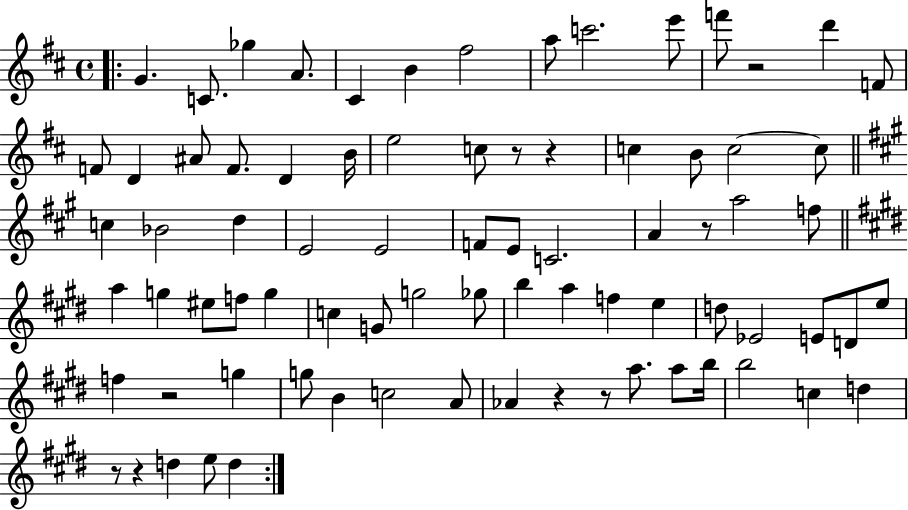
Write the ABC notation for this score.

X:1
T:
M:C
L:1/8
K:D
|: G3 =C3/2 _g2 A3/2 | C2 B2 f4 | a =c'6 e' | =f' z4 d'2 =F |
=F D2 ^A =F3/2 D2 B/2 | e4 =c z z2 | =c2 B =c4- =c ||
K:A
=c2 _B4 d2 | E4 E4 | =F E =C6 | A2 z a4 =f ||
K:E
a2 =g2 ^e =f =g2 | =c2 =G =g4 _g | b2 a2 =f2 e2 | =d _E4 =E =D =e |
=f2 z4 =g2 | =g B2 =c4 A | _A2 z2 z =a3/2 =a b/2 | b4 =c2 =d2 |
z z2 =d2 e =d2 :|